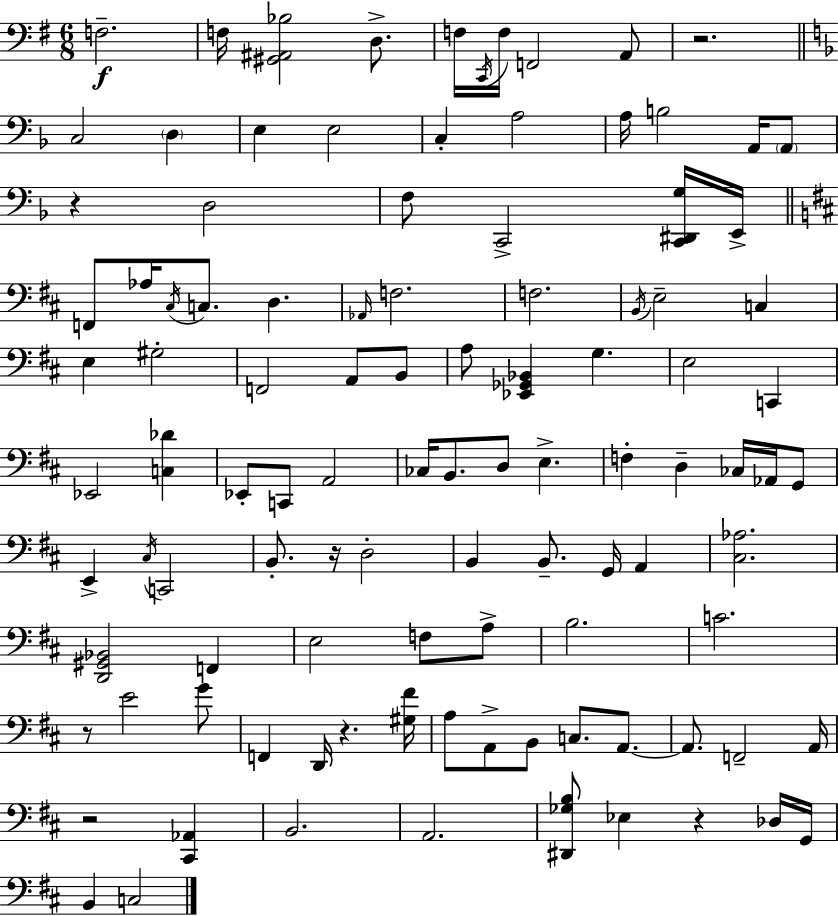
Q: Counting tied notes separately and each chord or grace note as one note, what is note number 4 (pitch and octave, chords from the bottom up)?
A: D3